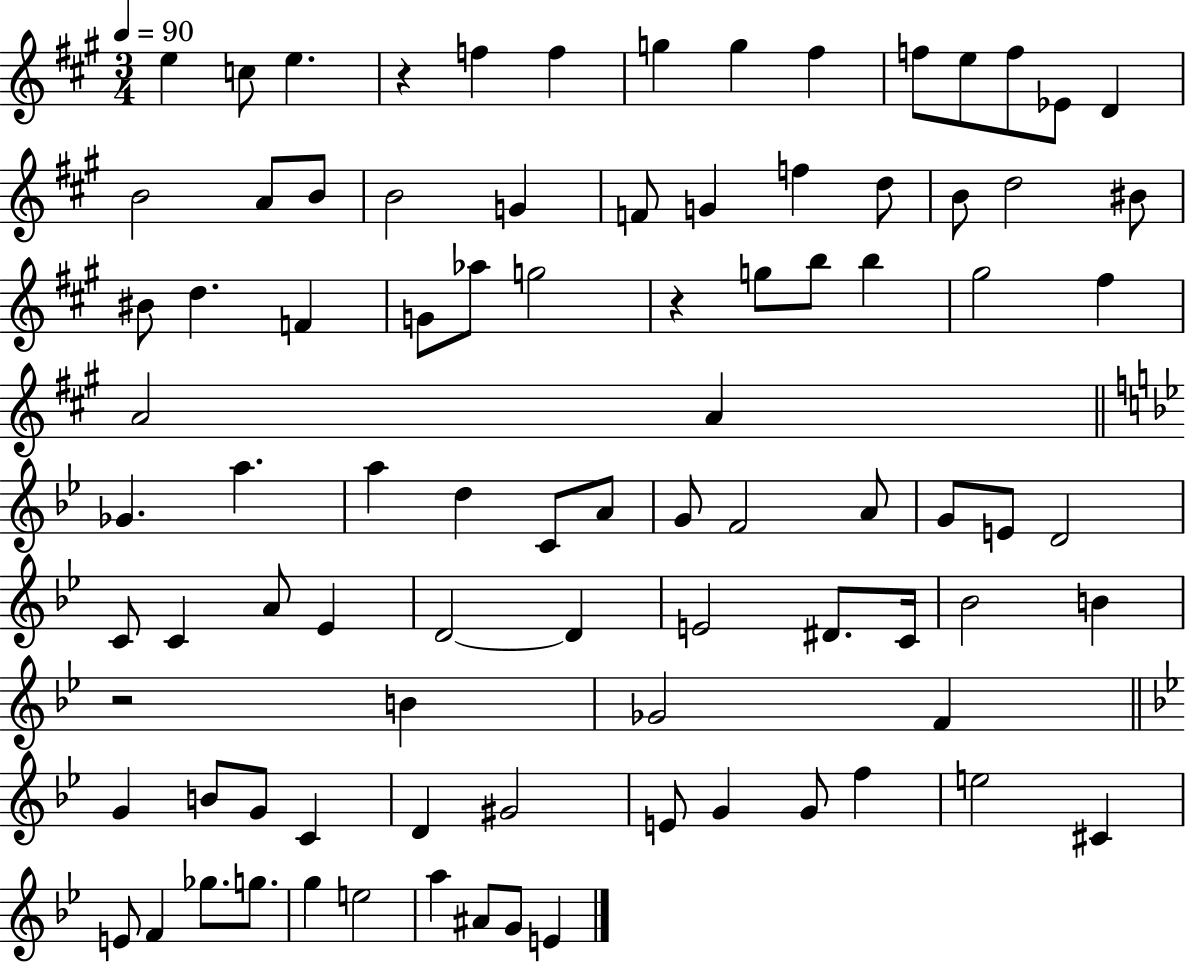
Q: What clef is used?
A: treble